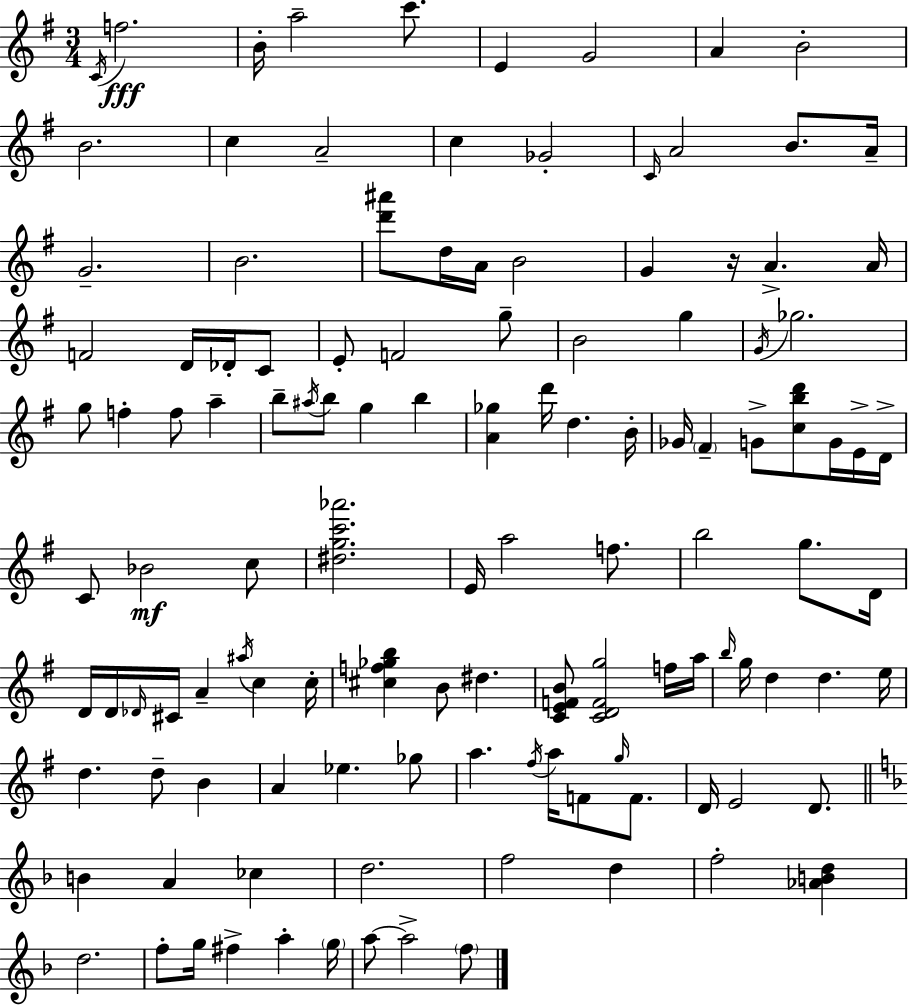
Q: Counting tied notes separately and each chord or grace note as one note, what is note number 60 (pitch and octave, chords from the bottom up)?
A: Bb4